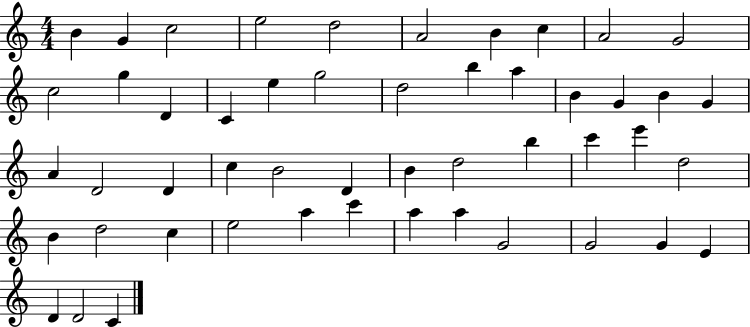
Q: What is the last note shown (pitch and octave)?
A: C4